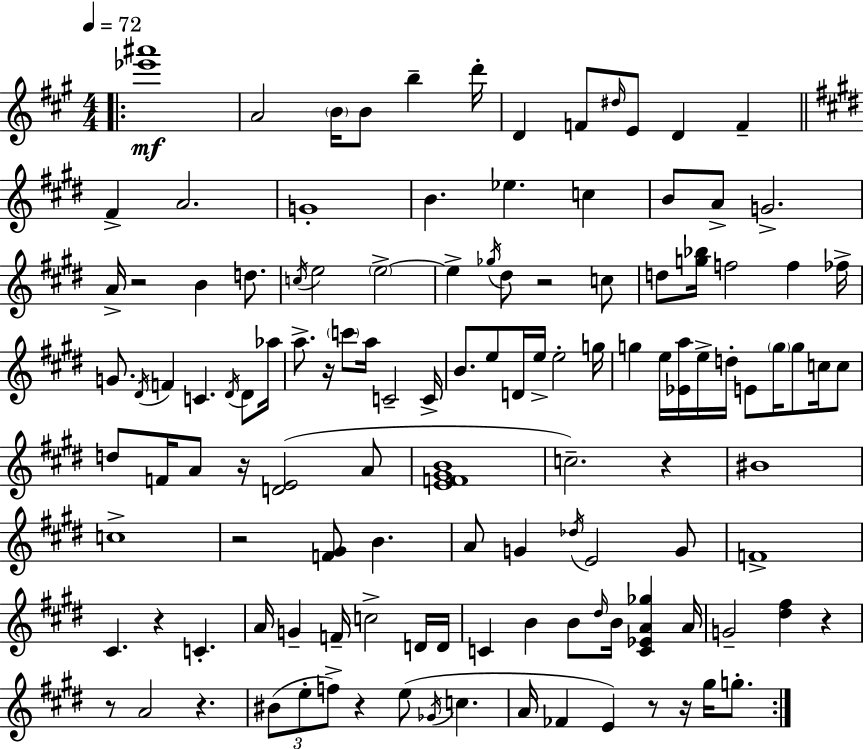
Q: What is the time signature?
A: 4/4